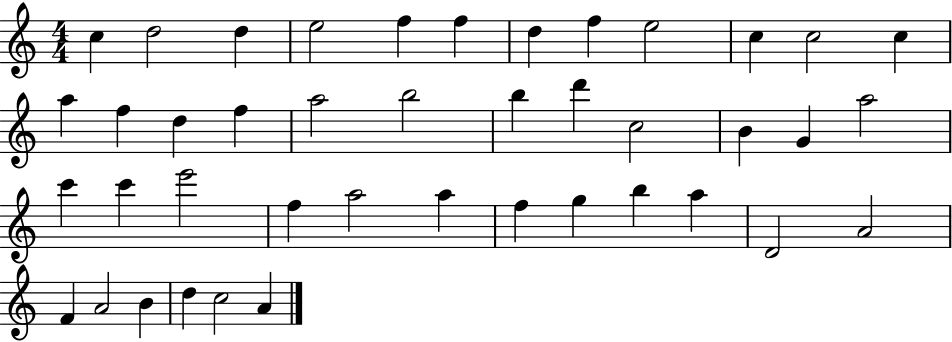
X:1
T:
M:4/4
L:1/8
K:C
c2 d4 d2 | e4 f2 f2 | d2 f2 e4 | c2 c4 c2 |
a2 f2 d2 f2 | a4 b4 | b2 d'2 c4 | B2 G2 a4 |
c'2 c'2 e'4 | f2 a4 a2 | f2 g2 b2 a2 | D4 A4 |
F2 A4 B2 | d2 c4 A2 |]